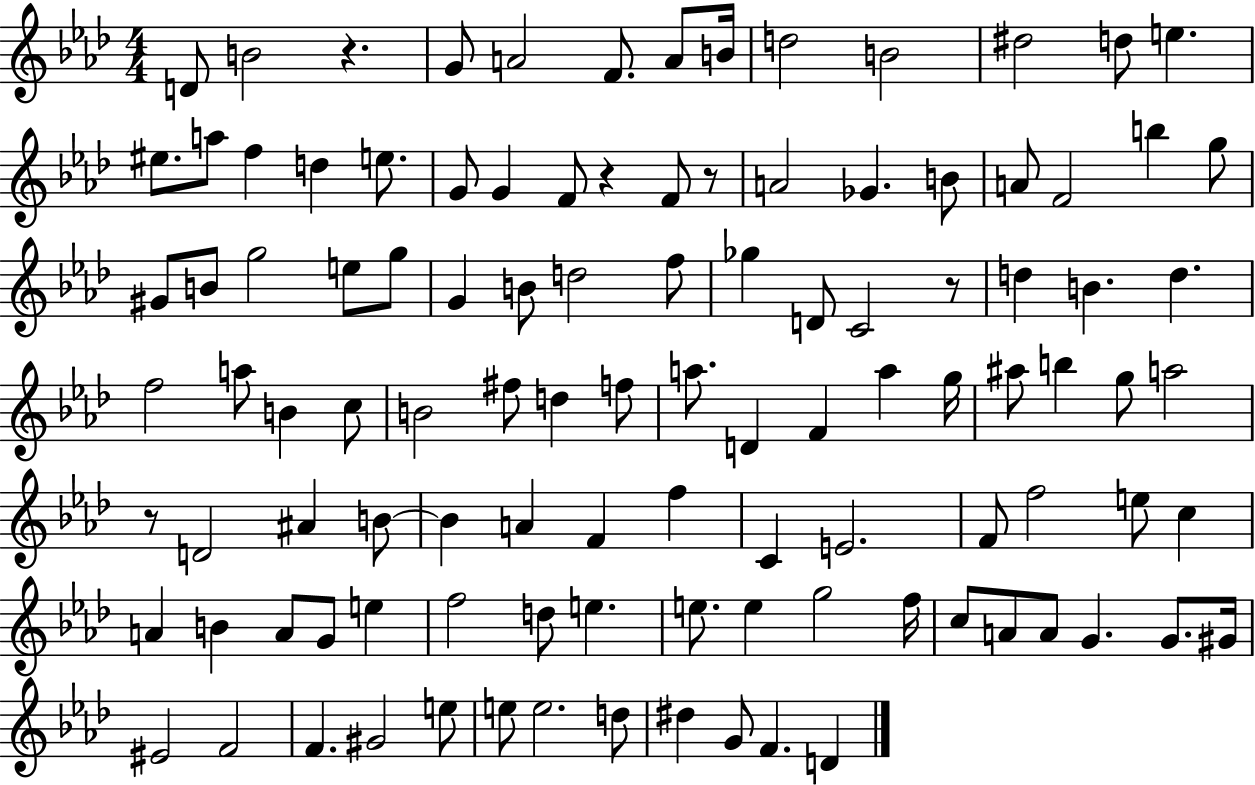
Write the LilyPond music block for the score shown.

{
  \clef treble
  \numericTimeSignature
  \time 4/4
  \key aes \major
  d'8 b'2 r4. | g'8 a'2 f'8. a'8 b'16 | d''2 b'2 | dis''2 d''8 e''4. | \break eis''8. a''8 f''4 d''4 e''8. | g'8 g'4 f'8 r4 f'8 r8 | a'2 ges'4. b'8 | a'8 f'2 b''4 g''8 | \break gis'8 b'8 g''2 e''8 g''8 | g'4 b'8 d''2 f''8 | ges''4 d'8 c'2 r8 | d''4 b'4. d''4. | \break f''2 a''8 b'4 c''8 | b'2 fis''8 d''4 f''8 | a''8. d'4 f'4 a''4 g''16 | ais''8 b''4 g''8 a''2 | \break r8 d'2 ais'4 b'8~ | b'4 a'4 f'4 f''4 | c'4 e'2. | f'8 f''2 e''8 c''4 | \break a'4 b'4 a'8 g'8 e''4 | f''2 d''8 e''4. | e''8. e''4 g''2 f''16 | c''8 a'8 a'8 g'4. g'8. gis'16 | \break eis'2 f'2 | f'4. gis'2 e''8 | e''8 e''2. d''8 | dis''4 g'8 f'4. d'4 | \break \bar "|."
}